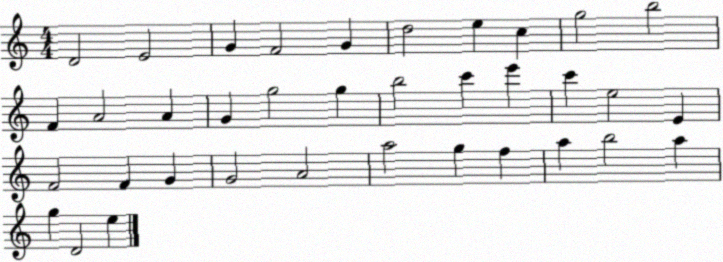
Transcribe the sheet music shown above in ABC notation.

X:1
T:
M:4/4
L:1/8
K:C
D4 E4 | G2 F4 G2 | d4 e2 c2 | g4 b4 |
F2 A4 A2 | G2 g4 g2 | b4 c'2 e'2 | c'2 e4 E2 |
F4 F2 G2 | G4 A4 | a4 g2 f2 | a2 b4 a2 |
g2 D4 e2 |]